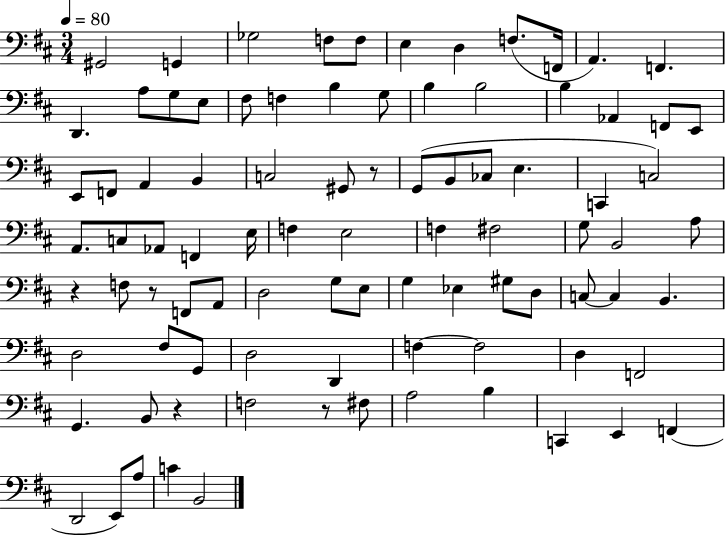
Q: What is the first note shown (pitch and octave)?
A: G#2